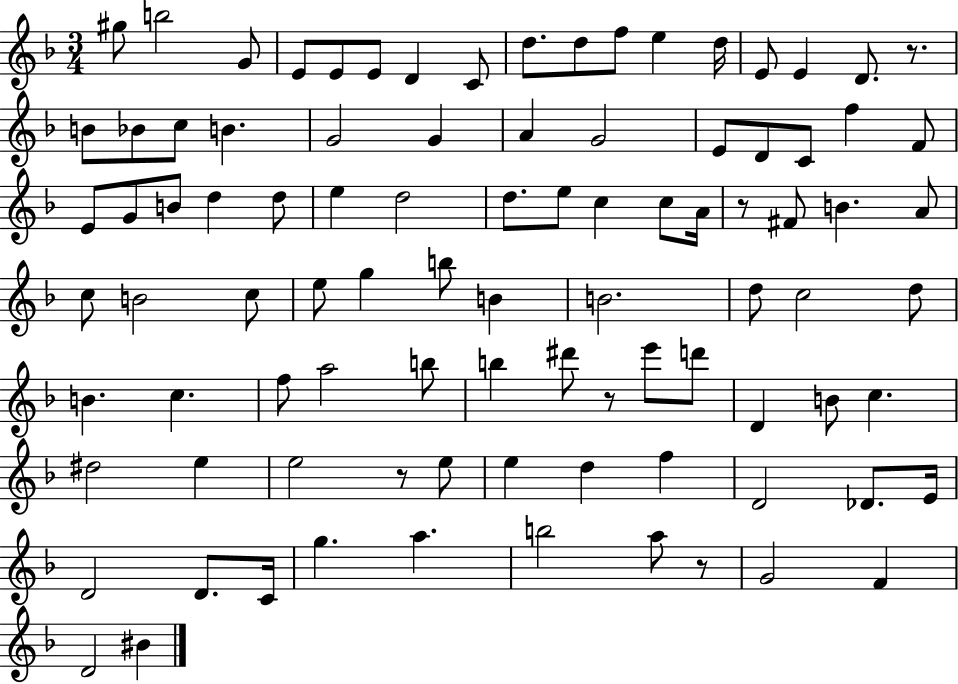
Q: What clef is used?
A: treble